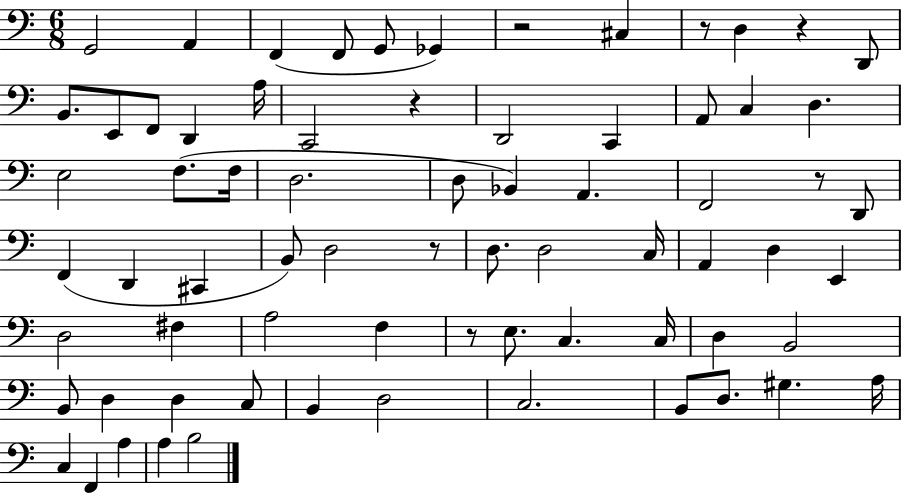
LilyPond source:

{
  \clef bass
  \numericTimeSignature
  \time 6/8
  \key c \major
  g,2 a,4 | f,4( f,8 g,8 ges,4) | r2 cis4 | r8 d4 r4 d,8 | \break b,8. e,8 f,8 d,4 a16 | c,2 r4 | d,2 c,4 | a,8 c4 d4. | \break e2 f8.( f16 | d2. | d8 bes,4) a,4. | f,2 r8 d,8 | \break f,4( d,4 cis,4 | b,8) d2 r8 | d8. d2 c16 | a,4 d4 e,4 | \break d2 fis4 | a2 f4 | r8 e8. c4. c16 | d4 b,2 | \break b,8 d4 d4 c8 | b,4 d2 | c2. | b,8 d8. gis4. a16 | \break c4 f,4 a4 | a4 b2 | \bar "|."
}